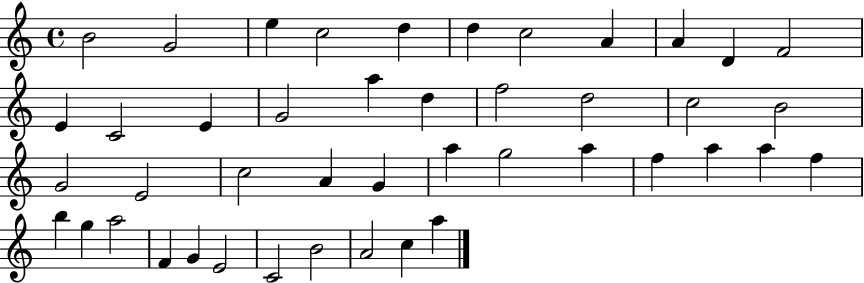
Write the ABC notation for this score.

X:1
T:
M:C
L:1/8
K:C
B4 G4 | e2 c4 d2 | d2 c4 A2 | A2 D2 F4 |
E2 C4 E2 | G4 a2 d2 | f4 d4 | c4 B4 |
G4 E4 | c4 A2 G2 | a2 g4 a2 | f2 a2 a2 f2 |
b2 g2 a4 | F2 G2 E4 | C4 B4 | A4 c2 a2 |]